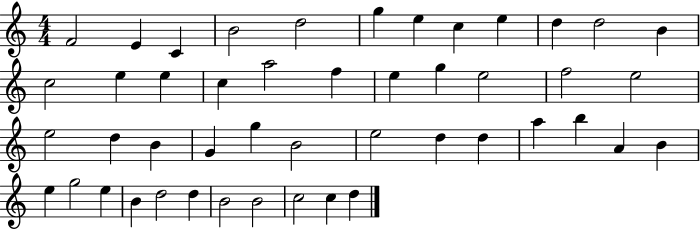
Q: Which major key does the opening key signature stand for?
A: C major